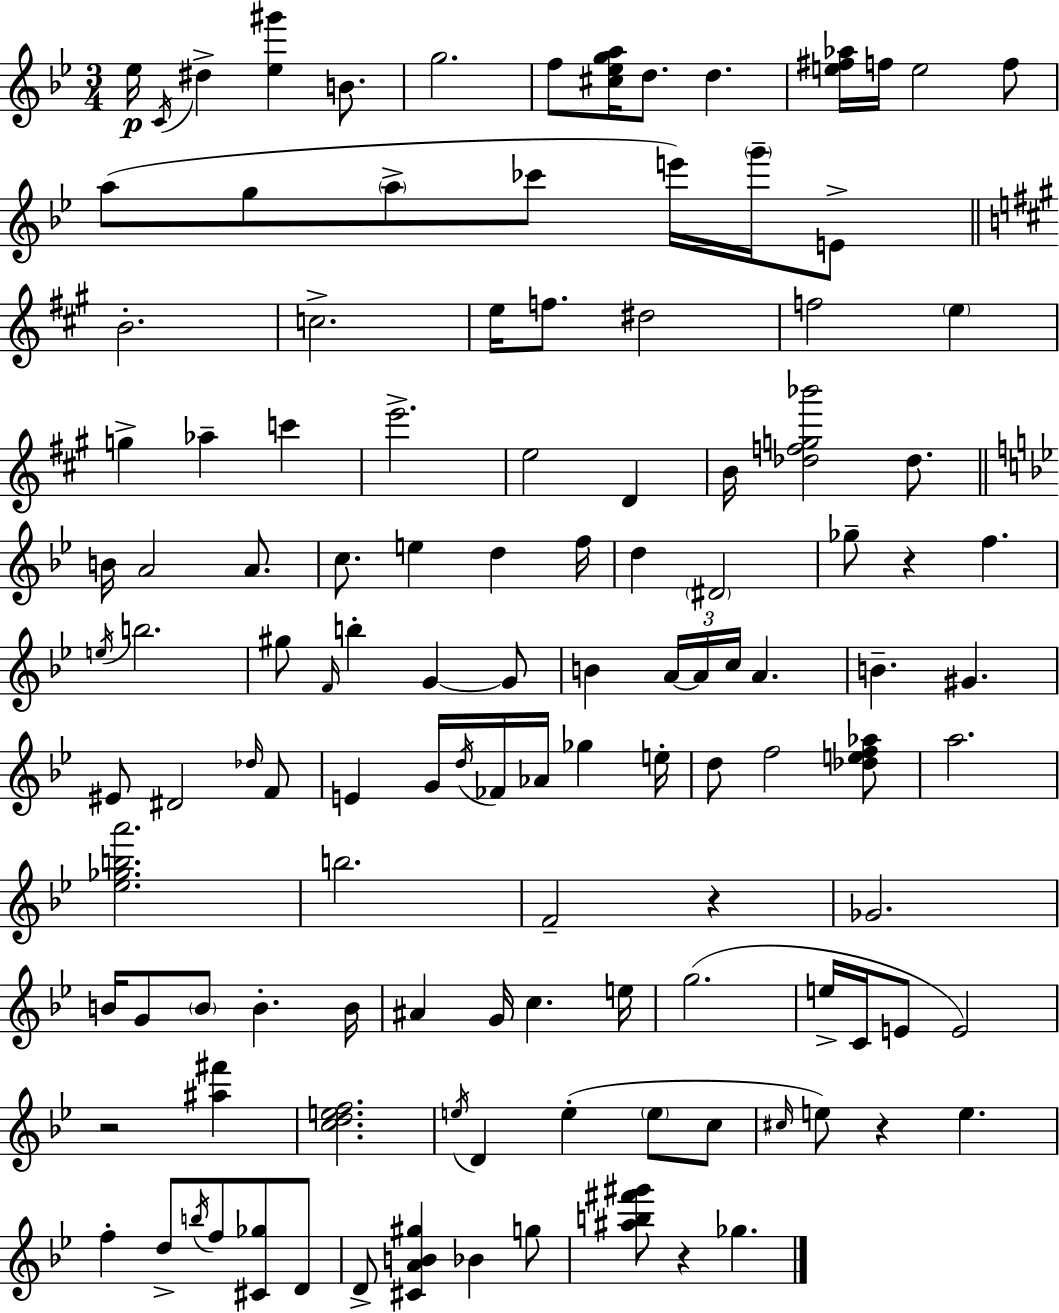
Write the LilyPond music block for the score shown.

{
  \clef treble
  \numericTimeSignature
  \time 3/4
  \key g \minor
  ees''16\p \acciaccatura { c'16 } dis''4-> <ees'' gis'''>4 b'8. | g''2. | f''8 <cis'' ees'' g'' a''>16 d''8. d''4. | <e'' fis'' aes''>16 f''16 e''2 f''8 | \break a''8( g''8 \parenthesize a''8-> ces'''8 e'''16) \parenthesize g'''16-- e'8-> | \bar "||" \break \key a \major b'2.-. | c''2.-> | e''16 f''8. dis''2 | f''2 \parenthesize e''4 | \break g''4-> aes''4-- c'''4 | e'''2.-> | e''2 d'4 | b'16 <des'' f'' g'' bes'''>2 des''8. | \break \bar "||" \break \key g \minor b'16 a'2 a'8. | c''8. e''4 d''4 f''16 | d''4 \parenthesize dis'2 | ges''8-- r4 f''4. | \break \acciaccatura { e''16 } b''2. | gis''8 \grace { f'16 } b''4-. g'4~ g'8 | b'4 \tuplet 3/2 { a'16~ a'16 c''16 } a'4. | b'4.-- gis'4. | \break eis'8 dis'2 \grace { des''16 } f'8 | e'4 g'16 \acciaccatura { d''16 } fes'16 aes'16 ges''4 e''16-. | d''8 f''2 <des'' e'' f'' aes''>8 | a''2. | \break <ees'' ges'' b'' a'''>2. | b''2. | f'2-- r4 | ges'2. | \break b'16 g'8 \parenthesize b'8 b'4.-. b'16 | ais'4 g'16 c''4. e''16 | g''2.( | e''16-> c'16 e'8 e'2) | \break r2 <ais'' fis'''>4 | <c'' d'' e'' f''>2. | \acciaccatura { e''16 } d'4 e''4-.( \parenthesize e''8 c''8 | \grace { cis''16 }) e''8 r4 e''4. | \break f''4-. d''8-> \acciaccatura { b''16 } f''8 <cis' ges''>8 d'8 | d'8-> <cis' a' b' gis''>4 bes'4 g''8 | <ais'' b'' fis''' gis'''>8 r4 ges''4. | \bar "|."
}